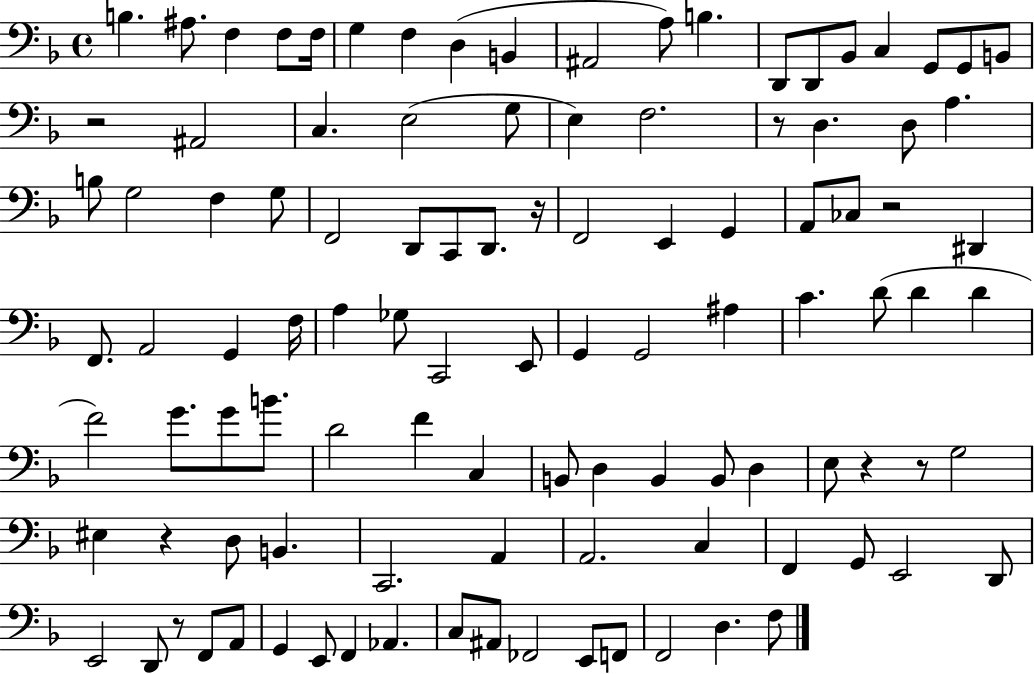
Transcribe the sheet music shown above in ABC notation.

X:1
T:
M:C
L:1/8
K:F clef=bass
=B,3 ^A,3/2 F,2 F, F,/2 | G,2 F,2 (D,2 =B,,2 | ^A,,4 =A,) =B,3 | D,, D,, B,, C,2 G,, G,, =B,, |
z4 ^A,,4 | C,3 (E,4 G, | E,2) F,6 | z D,3 D, A,3 |
=B, G,4 F,2 G, | F,,4 D,, C,, D,,3/2 z/2 | F,,4 E,,2 G,,2 | A,, _C, z4 ^D,,2 |
F,,3/2 A,,4 G,,2 F,/2 | A,2 _G, C,,4 E,, | G,,2 G,,4 ^A,2 | C3 (D D2 D2 |
F4) G3/2 G =B3/2 | D4 F2 C,2 | =B,, D,2 =B,,2 =B,, D,2 | E, z2 z G,4 |
^E,2 z2 D, =B,,3 | C,,6 A,,2 | A,,6 C,2 | F,,2 G,, E,,4 D,, |
E,,4 D,, z F,, A,, | G,,2 E,, F,,2 _A,,3 | C, ^A,, _F,,4 E,, =F,, | F,,4 D,3 F, |]